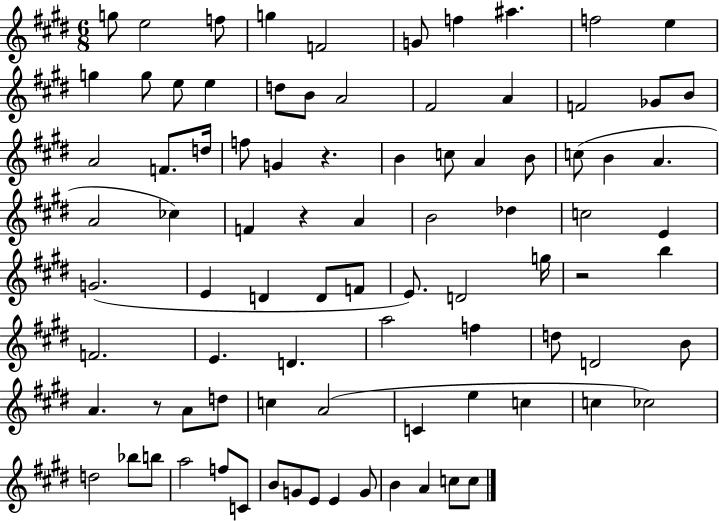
{
  \clef treble
  \numericTimeSignature
  \time 6/8
  \key e \major
  g''8 e''2 f''8 | g''4 f'2 | g'8 f''4 ais''4. | f''2 e''4 | \break g''4 g''8 e''8 e''4 | d''8 b'8 a'2 | fis'2 a'4 | f'2 ges'8 b'8 | \break a'2 f'8. d''16 | f''8 g'4 r4. | b'4 c''8 a'4 b'8 | c''8( b'4 a'4. | \break a'2 ces''4) | f'4 r4 a'4 | b'2 des''4 | c''2 e'4 | \break g'2.( | e'4 d'4 d'8 f'8 | e'8.) d'2 g''16 | r2 b''4 | \break f'2. | e'4. d'4. | a''2 f''4 | d''8 d'2 b'8 | \break a'4. r8 a'8 d''8 | c''4 a'2( | c'4 e''4 c''4 | c''4 ces''2) | \break d''2 bes''8 b''8 | a''2 f''8 c'8 | b'8 g'8 e'8 e'4 g'8 | b'4 a'4 c''8 c''8 | \break \bar "|."
}